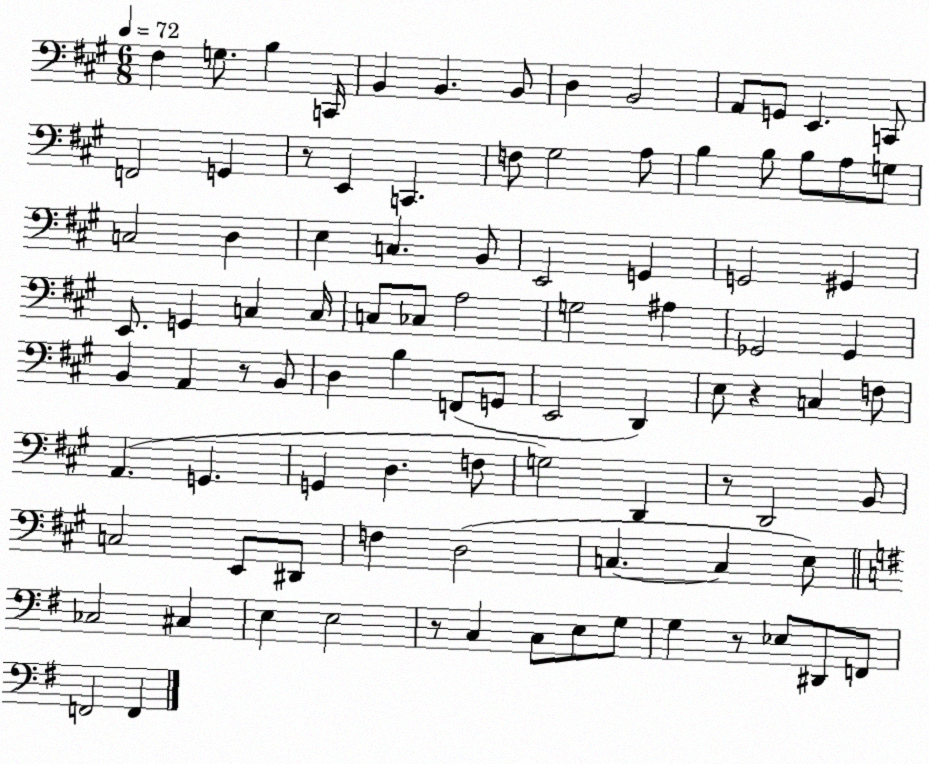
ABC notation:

X:1
T:
M:6/8
L:1/8
Q:1/4=72
K:A clef=bass
F,2 =G,3/2 B,2 =C,,/2 | B,,2 B,,3 B,, | D,2 B,,4 | A,, =G,, E,,3 =C,, |
=F,,4 =G,,2 | z E,,2 =C,,3 | =F, G,4 A, | B,2 B, B, A, =G, |
=C,4 D,2 | E,2 =C,3 B,, | E,,4 =G,,2 | =G,,4 ^G,,2 |
E,,3/2 =G,,2 =C,2 =C,/2 | =C, _C, A,4 | =G,4 ^A,2 | _G,,4 _G,,2 |
B,,2 A,,2 z B,, | D,2 B,2 (=F,, =G,, | E,,4 D,,2) | E, z2 =C,2 =F, |
(A,,3 =G,,3 | =G,,2 D,3 =F, | =G,4) D,,2 | z D,,4 B,, |
=C,4 E,, ^D,, | =F,2 (D,4 | =C,3- =C,2 E,) ||
K:G clef=bass
_C,4 ^C,2 | E,2 E,4 | z C,2 C, E, G, | G,2 z _E, ^D,, =F,, |
=F,,4 =F,,2 |]